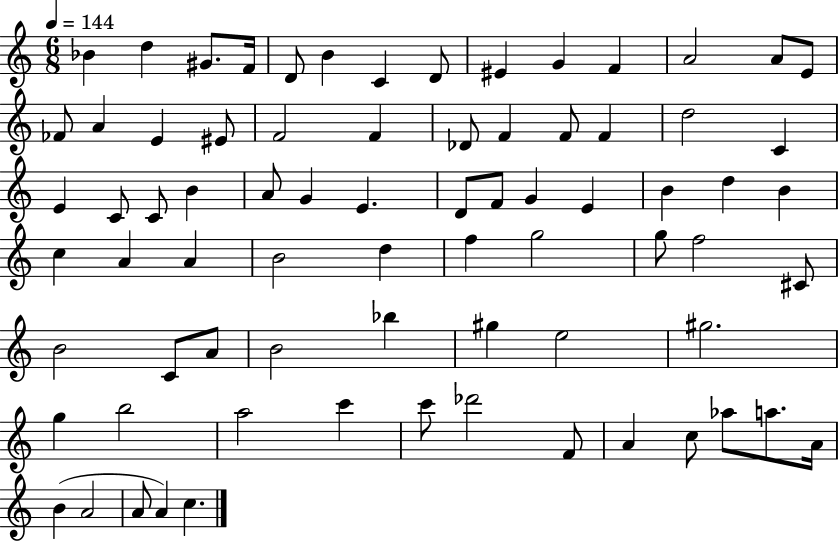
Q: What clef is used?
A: treble